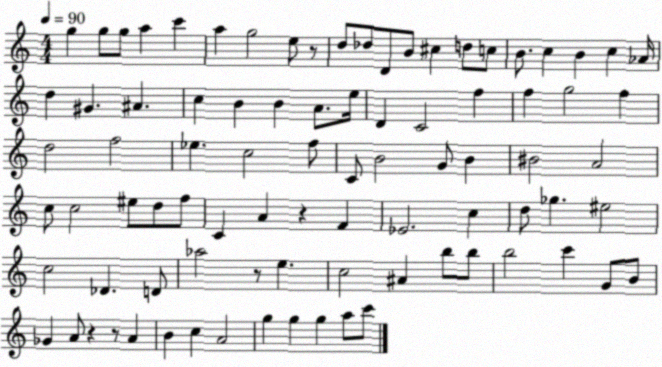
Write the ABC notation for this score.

X:1
T:
M:4/4
L:1/8
Q:1/4=90
K:C
g2 g g a2 c'2 | a2 g4 e z | d _d =D B ^c2 =d =c | B3/2 c2 B2 c2 _A/2 |
d2 ^G3 ^A3 | c2 B2 B2 A3/2 e/2 | D2 C4 f2 | f2 g4 f2 |
d4 f4 | _e3 c4 f | C B4 G B2 | ^B4 A4 |
c c4 ^e d f | C2 A2 z2 F2 | _E6 c2 | d _g3 ^e4 |
c4 _D3 =D | _a4 z e3 | c4 ^A2 b b | b4 c'2 G B |
_G2 A z2 z A2 | B2 c2 A4 | g2 g2 g2 a c' |]